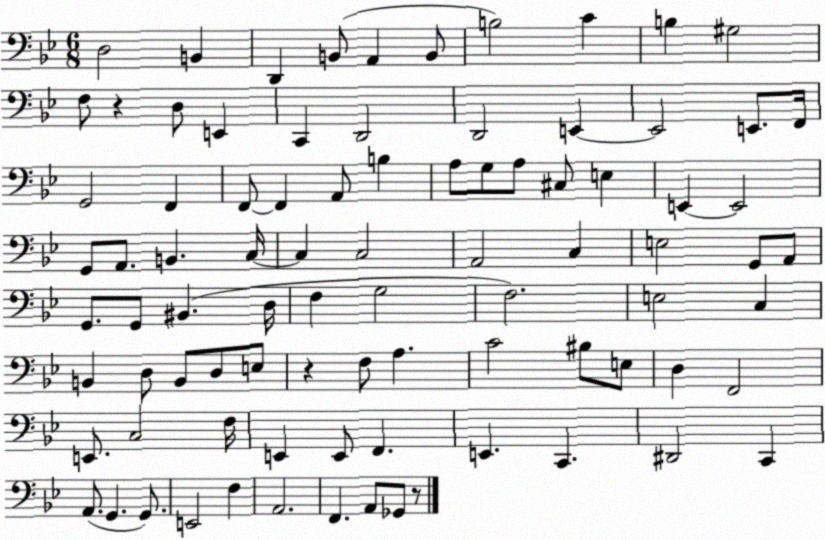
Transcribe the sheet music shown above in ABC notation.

X:1
T:
M:6/8
L:1/8
K:Bb clef=bass
D,4 =B,,2 | D,,2 (=B,, A,,2 =B,, | =B,4) C2 | =B,2 ^G,4 |
F, z2 D, =E,,2 | C,,2 D,,4 | D,,4 =E,,2- | =E,,4 =E,,3/2 F,,/2 |
G,,4 F,,2 | F,,- F,,2 A,, =B,2 | A, G, A, ^C, =E,2 | =E,,2- =E,,4 |
G,, A,,3/2 =B,,3 C,/2- | C,2 C,4 | A,,4 C,2 | =E,4 G,, A,, |
G,,3/2 G,, (^B,,3 D,/2 | F,2 G,4 | F,6) | =E,4 C,2 |
=B,,2 D, =B,, D, =E, | z2 F, A,3 | C4 ^B, =E, | D,2 F,,4 |
=E,,3/2 C,4 F,/2 | =E,,2 =E,, F,,3 | =E,,3 C,,3 | ^D,,4 C,,2 |
(A,,3/2 G,,3 G,,3/2) | =E,,4 F,2 | A,,6 | F,,3 A,, _G,, z |]